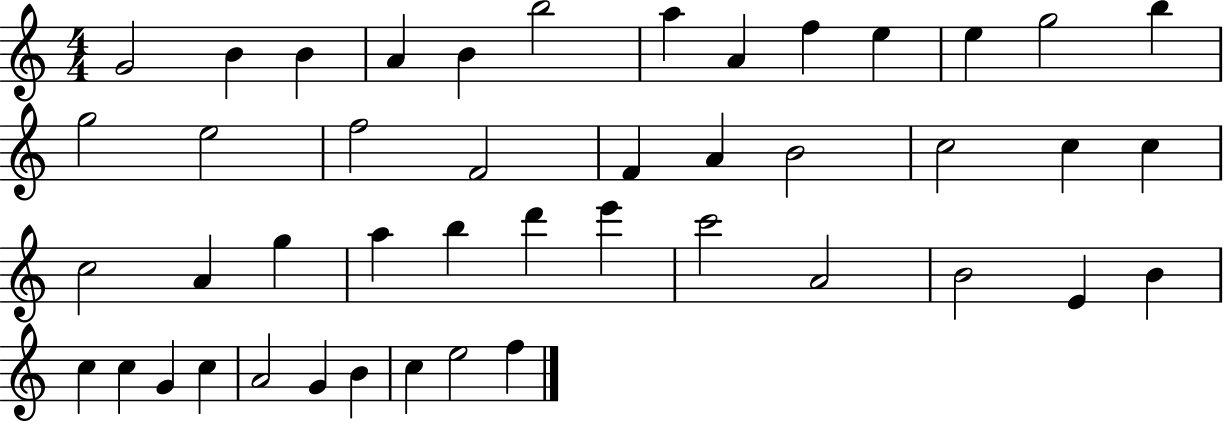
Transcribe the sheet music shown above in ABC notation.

X:1
T:
M:4/4
L:1/8
K:C
G4 B2 B2 | A2 B2 b4 | a2 A2 f2 e2 | e2 g4 b2 |
g4 e4 | f4 F4 | F2 A2 B4 | c4 c2 c2 |
c4 A2 g2 | a2 b2 d'2 e'2 | c'4 A4 | B4 E2 B2 |
c2 c2 G2 c2 | A4 G2 B2 | c2 e4 f2 |]